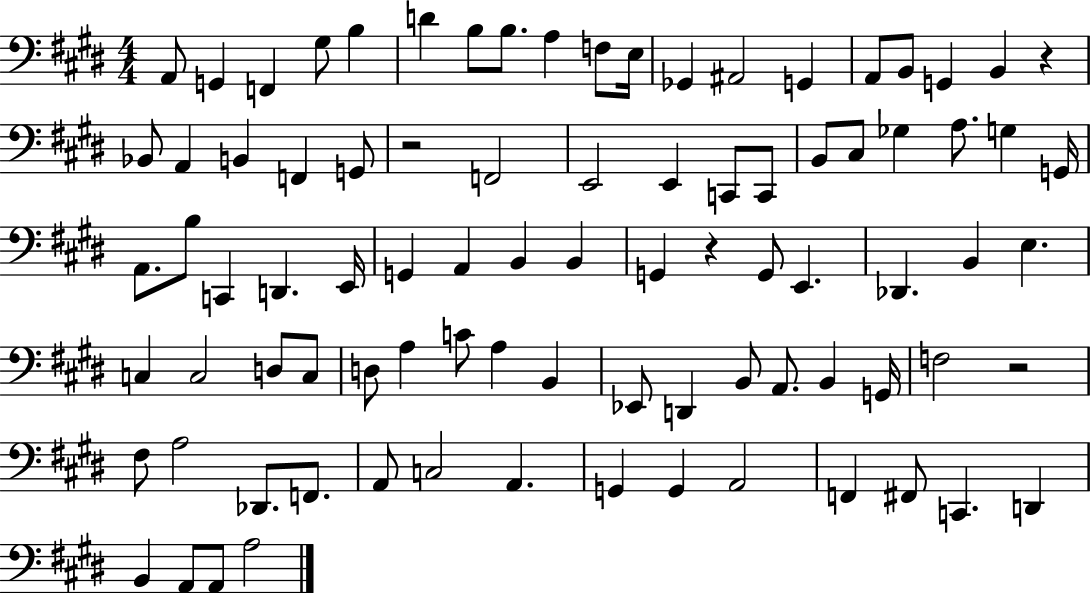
X:1
T:
M:4/4
L:1/8
K:E clef=bass
A,, =G,,2 =F,,2 ^G, B,2 | =D2 B, B,3/2 A,2 =F, E,/2 | _G,,2 ^A,,4 =G,,2 | A,, B,, =G,,2 B,,2 z2 |
_B,, A,,2 =B,,2 =F,,2 =G,, | z4 =F,,4 | E,,4 E,,2 =C,, =C,, | B,, C, _G,2 A,3/2 =G,2 =G,,/2 |
A,,3/2 B, =C,,2 =D,,3 E,,/2 | =G,,2 A,,2 B,,2 B,,2 | =G,,2 z2 =G,, E,,3 | _D,,3 B,,2 E,3 |
=C,2 =C,4 =D, =C, | =D, A,2 =C A,2 B,,2 | _E,, =D,,2 B,, A,,3/2 B,,2 =G,,/2 | =F,4 z4 |
F, A,4 _D,,3/2 =F,,3/2 | A,, =C,4 A,,3 | =G,,2 =G,,2 A,,4 | =F,,2 ^F,, =C,,3 =D,,2 |
B,,2 A,, A,, A,4 |]